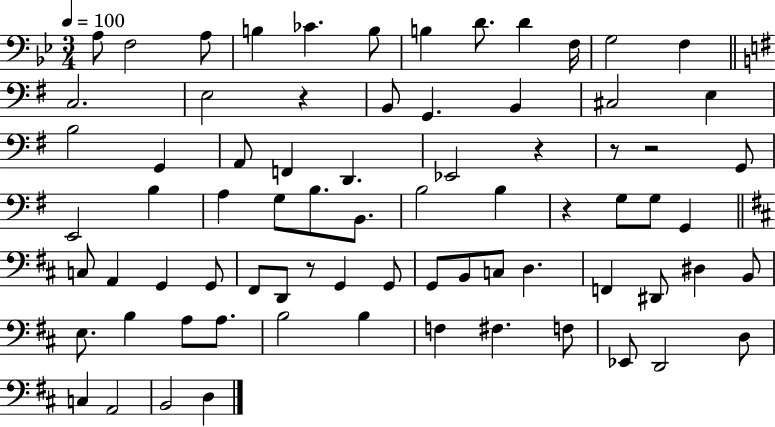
{
  \clef bass
  \numericTimeSignature
  \time 3/4
  \key bes \major
  \tempo 4 = 100
  a8 f2 a8 | b4 ces'4. b8 | b4 d'8. d'4 f16 | g2 f4 | \break \bar "||" \break \key e \minor c2. | e2 r4 | b,8 g,4. b,4 | cis2 e4 | \break b2 g,4 | a,8 f,4 d,4. | ees,2 r4 | r8 r2 g,8 | \break e,2 b4 | a4 g8 b8. b,8. | b2 b4 | r4 g8 g8 g,4 | \break \bar "||" \break \key d \major c8 a,4 g,4 g,8 | fis,8 d,8 r8 g,4 g,8 | g,8 b,8 c8 d4. | f,4 dis,8 dis4 b,8 | \break e8. b4 a8 a8. | b2 b4 | f4 fis4. f8 | ees,8 d,2 d8 | \break c4 a,2 | b,2 d4 | \bar "|."
}